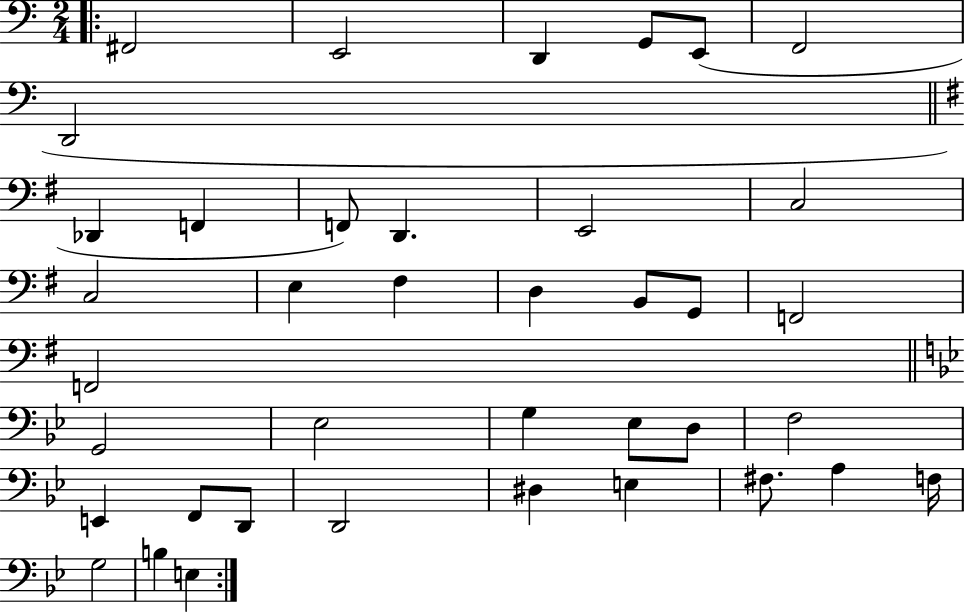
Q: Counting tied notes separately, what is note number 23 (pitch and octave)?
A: Eb3